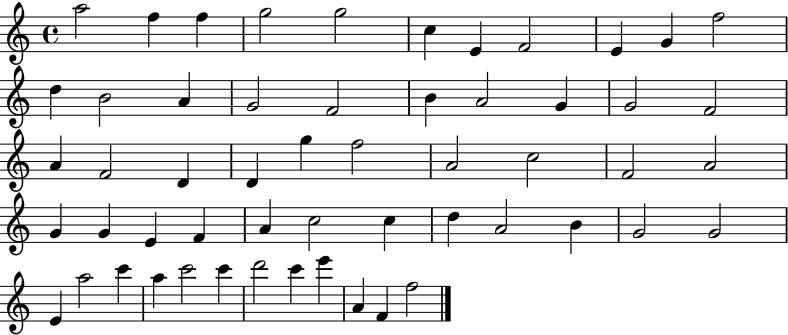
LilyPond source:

{
  \clef treble
  \time 4/4
  \defaultTimeSignature
  \key c \major
  a''2 f''4 f''4 | g''2 g''2 | c''4 e'4 f'2 | e'4 g'4 f''2 | \break d''4 b'2 a'4 | g'2 f'2 | b'4 a'2 g'4 | g'2 f'2 | \break a'4 f'2 d'4 | d'4 g''4 f''2 | a'2 c''2 | f'2 a'2 | \break g'4 g'4 e'4 f'4 | a'4 c''2 c''4 | d''4 a'2 b'4 | g'2 g'2 | \break e'4 a''2 c'''4 | a''4 c'''2 c'''4 | d'''2 c'''4 e'''4 | a'4 f'4 f''2 | \break \bar "|."
}